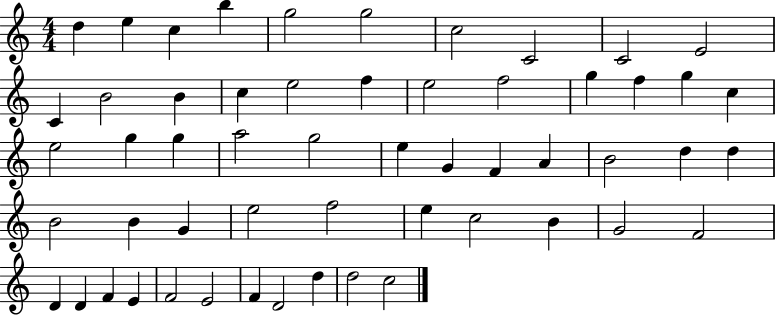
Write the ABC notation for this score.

X:1
T:
M:4/4
L:1/8
K:C
d2 e2 c2 b2 | g4 g4 | c4 C4 | C4 E4 |
C2 B4 B2 | c2 e4 f2 | e4 f4 | g2 f2 g2 c2 |
e4 g2 g2 | a4 g4 | e2 G2 F2 A2 | B4 d2 d2 |
B4 B2 G2 | e4 f4 | e2 c4 B2 | G4 F4 |
D2 D2 F2 E2 | F4 E4 | F2 D4 d2 | d4 c4 |]